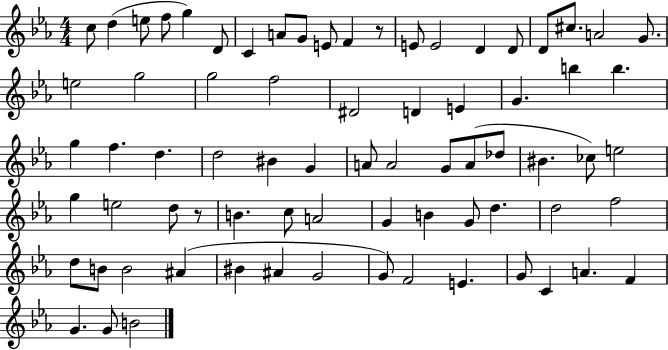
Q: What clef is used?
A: treble